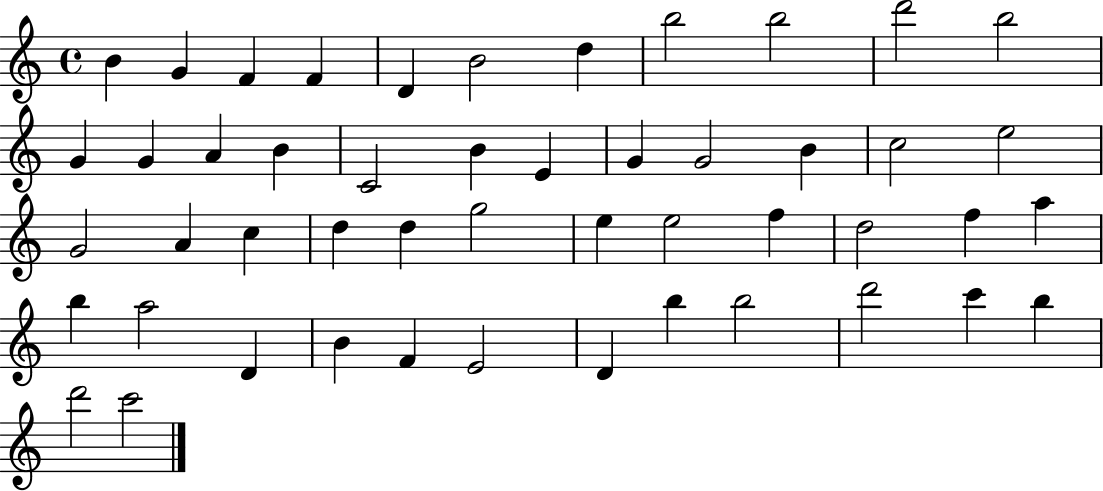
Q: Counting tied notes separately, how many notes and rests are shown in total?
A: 49